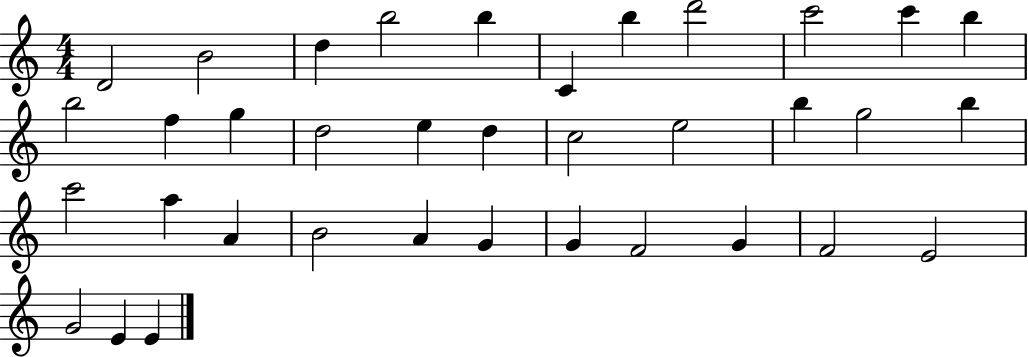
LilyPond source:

{
  \clef treble
  \numericTimeSignature
  \time 4/4
  \key c \major
  d'2 b'2 | d''4 b''2 b''4 | c'4 b''4 d'''2 | c'''2 c'''4 b''4 | \break b''2 f''4 g''4 | d''2 e''4 d''4 | c''2 e''2 | b''4 g''2 b''4 | \break c'''2 a''4 a'4 | b'2 a'4 g'4 | g'4 f'2 g'4 | f'2 e'2 | \break g'2 e'4 e'4 | \bar "|."
}